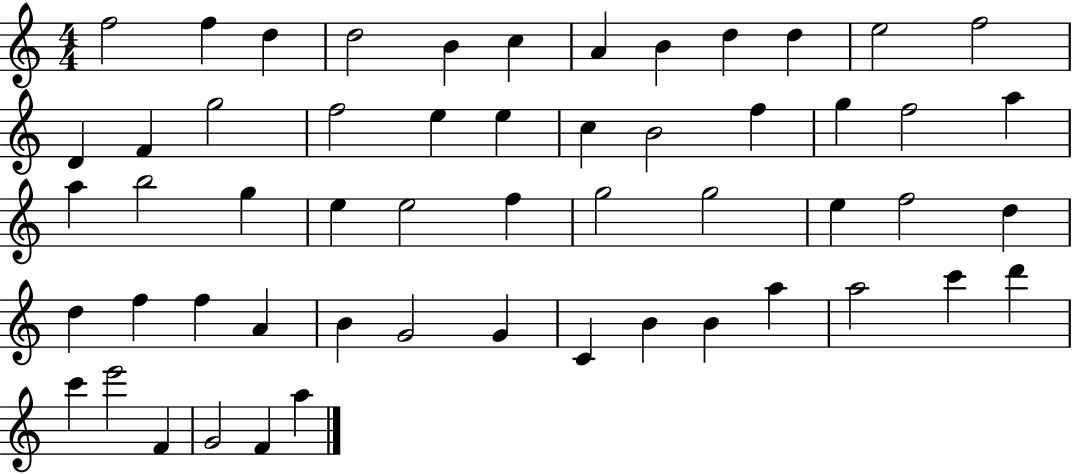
X:1
T:
M:4/4
L:1/8
K:C
f4 f2 d2 | d4 B2 c2 | A2 B2 d2 d2 | e4 f4 |
D2 F2 g4 | f4 e2 e2 | c2 B4 f2 | g2 f4 a2 |
a2 b4 g2 | e2 e4 f2 | g4 g4 | e2 f4 d2 |
d2 f2 f2 A2 | B2 G4 G2 | C2 B2 B2 a2 | a4 c'2 d'2 |
c'2 e'4 F2 | G4 F2 a2 |]